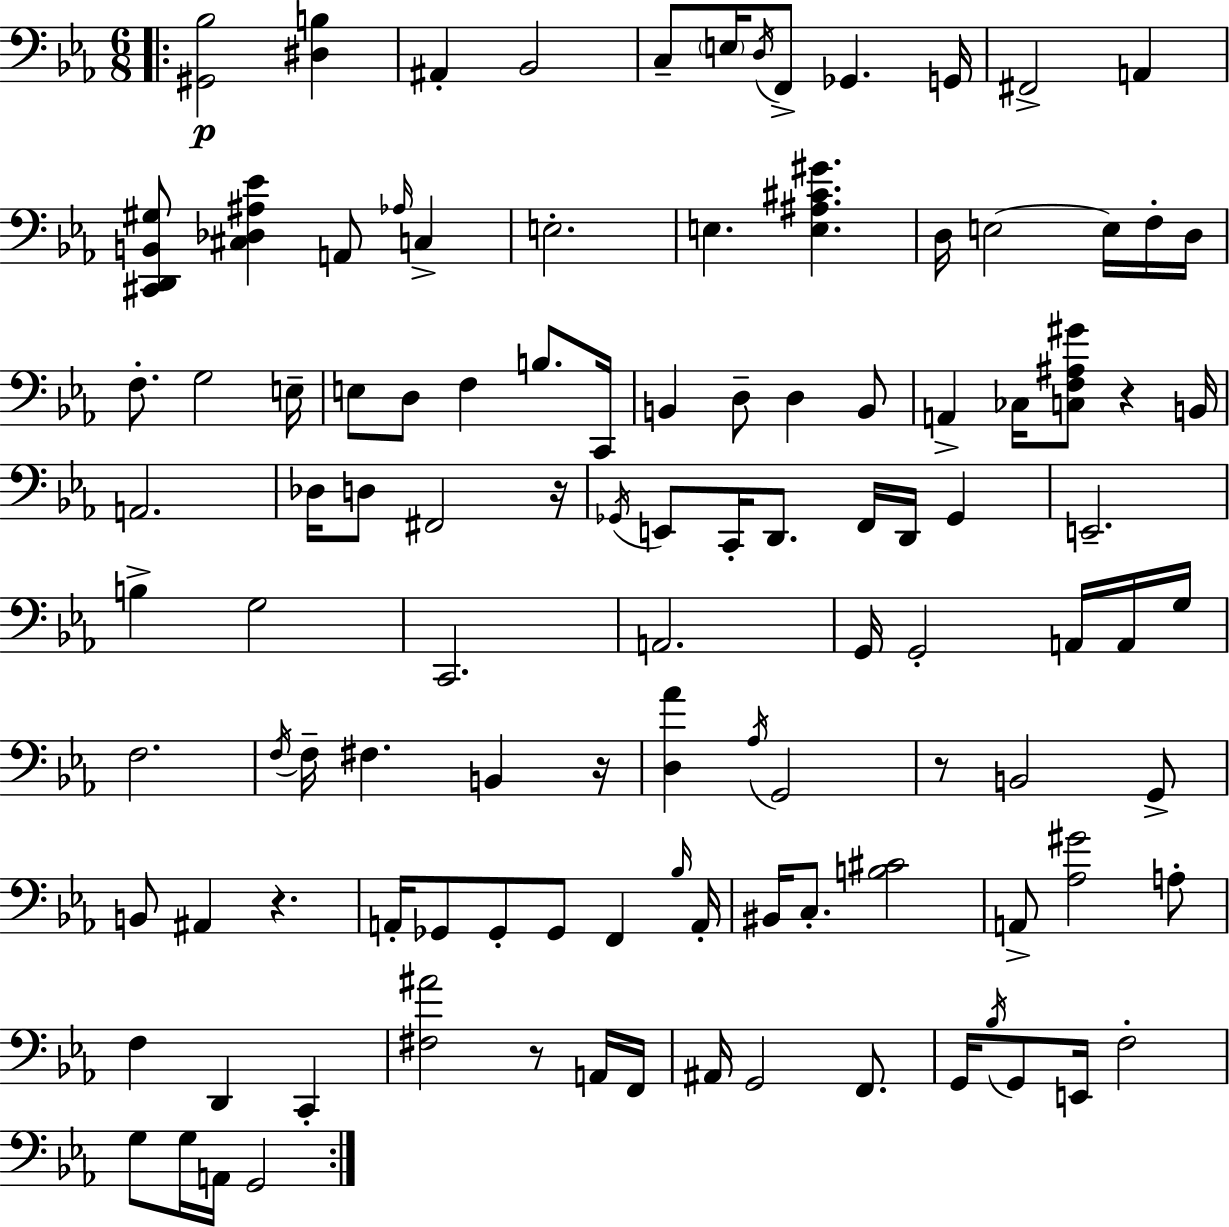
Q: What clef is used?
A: bass